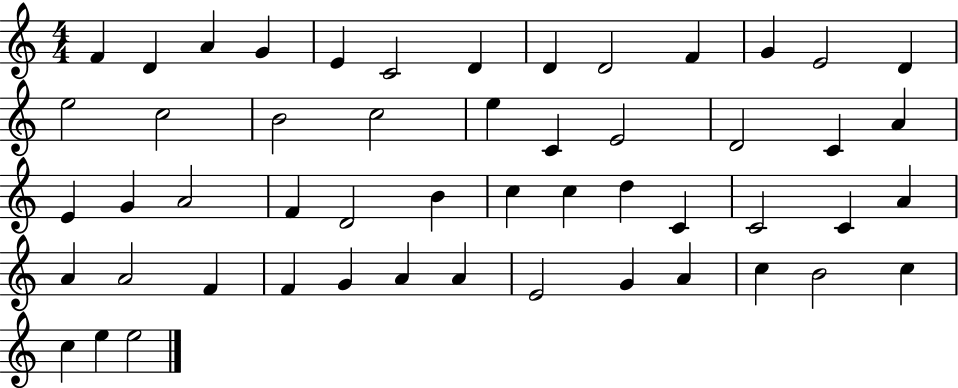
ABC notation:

X:1
T:
M:4/4
L:1/8
K:C
F2 D2 A2 G2 | E2 C4 D2 | D2 D4 F2 | G2 E4 D2 |
e4 c4 | B4 c4 | e2 C2 E4 | D4 C2 A2 |
E2 G2 A4 | F2 D4 B2 | c2 c2 d2 C2 | C4 C2 A2 |
A2 A4 F2 | F2 G2 A2 A2 | E4 G2 A2 | c2 B4 c2 |
c2 e2 e4 |]